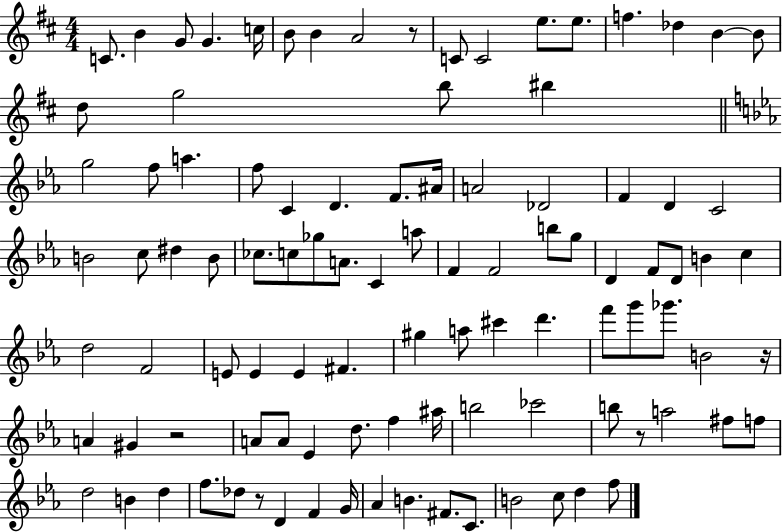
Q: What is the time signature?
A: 4/4